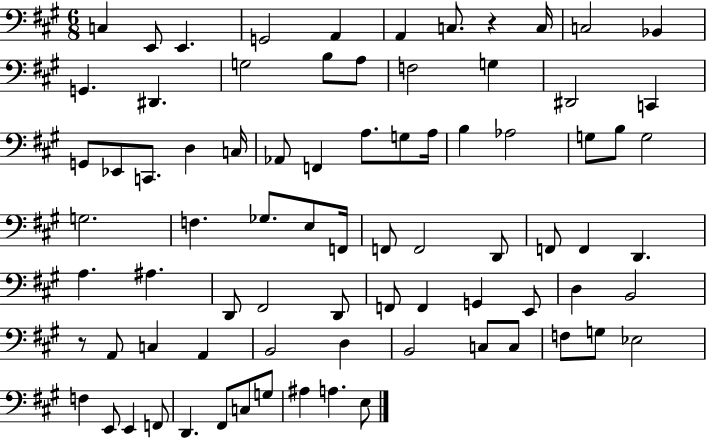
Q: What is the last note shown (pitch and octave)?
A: E3